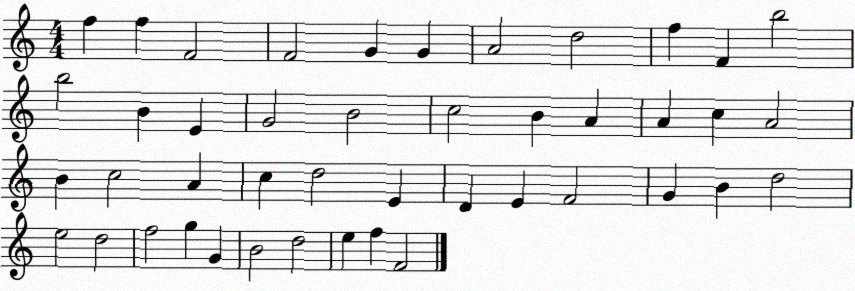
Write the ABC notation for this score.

X:1
T:
M:4/4
L:1/8
K:C
f2 f2 F4 | F4 G2 G2 | A4 d4 | f2 F2 b4 |
b4 B2 E2 | G4 B4 | c4 B2 A2 | A2 c2 A4 |
B2 c4 A2 | c2 d4 E2 | D2 E2 F4 | G2 B2 d4 |
e4 d4 | f4 g2 G2 | B4 d4 | e2 f2 F4 |]